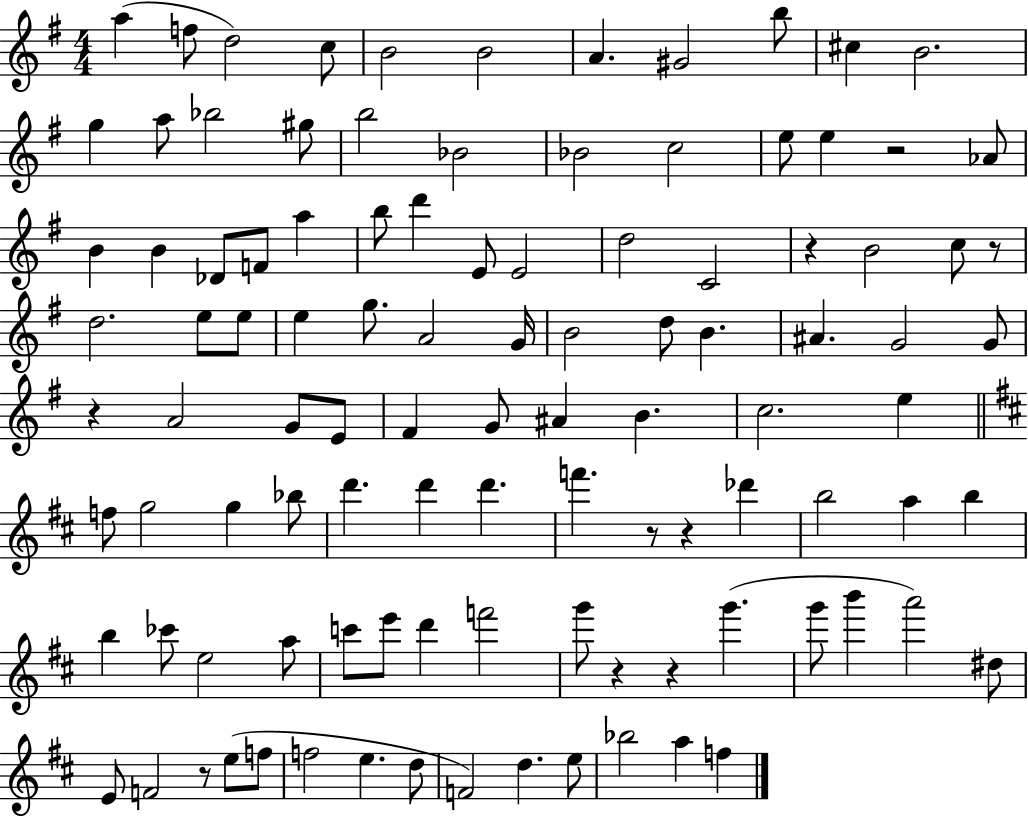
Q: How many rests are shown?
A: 9